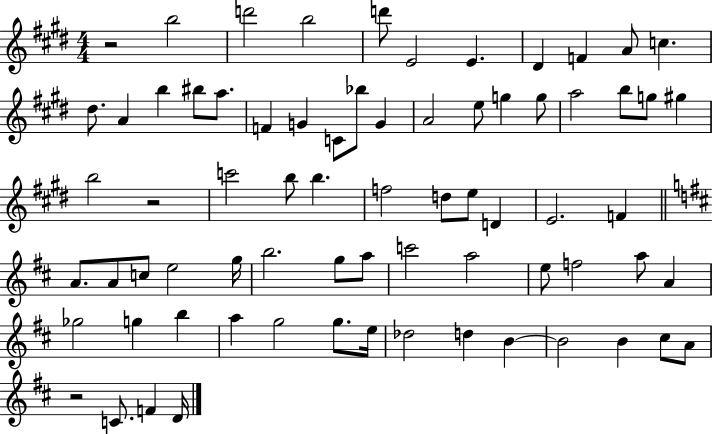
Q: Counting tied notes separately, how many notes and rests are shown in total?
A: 72